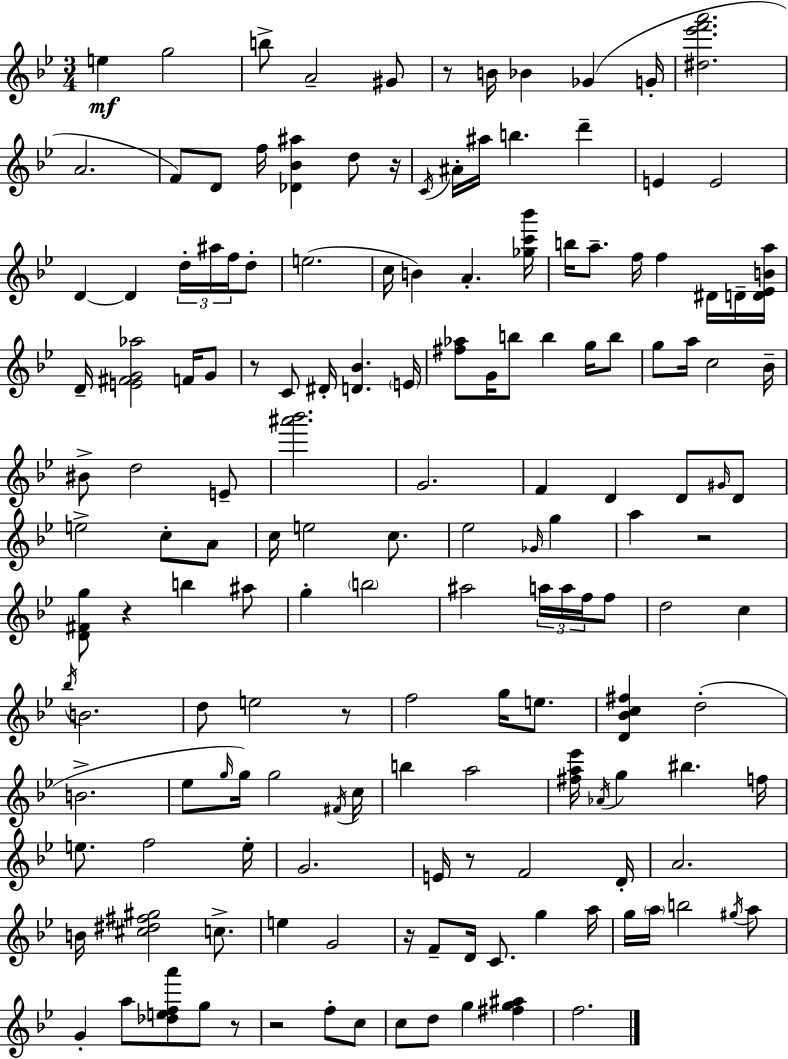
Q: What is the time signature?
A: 3/4